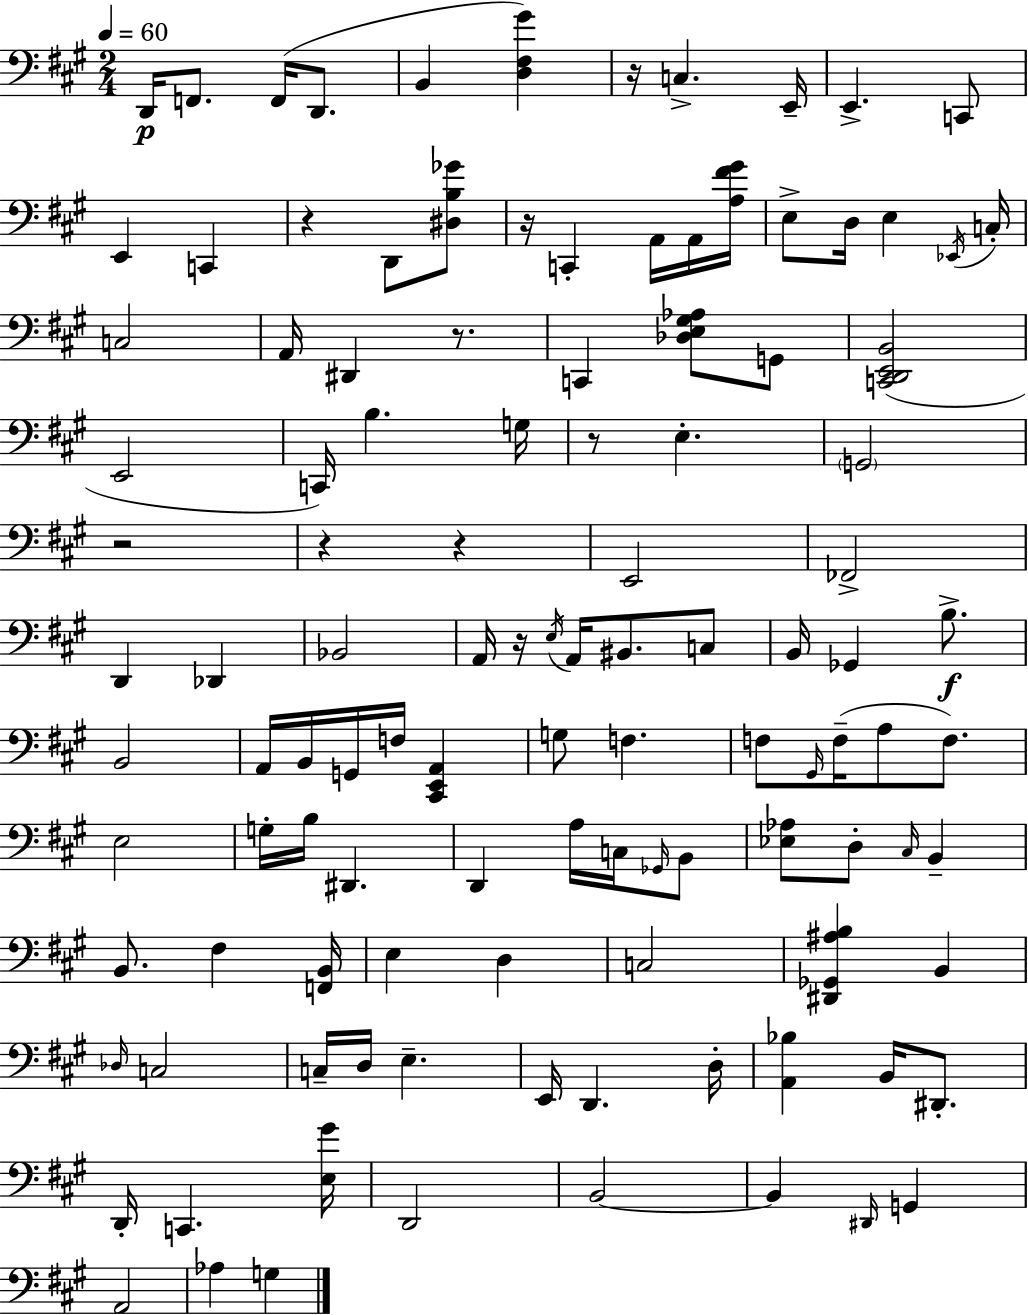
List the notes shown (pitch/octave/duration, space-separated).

D2/s F2/e. F2/s D2/e. B2/q [D3,F#3,G#4]/q R/s C3/q. E2/s E2/q. C2/e E2/q C2/q R/q D2/e [D#3,B3,Gb4]/e R/s C2/q A2/s A2/s [A3,F#4,G#4]/s E3/e D3/s E3/q {Eb2/s} C3/s C3/h A2/s D#2/q R/e. C2/q [Db3,E3,G#3,Ab3]/e G2/e [C2,D2,E2,B2]/h E2/h C2/s B3/q. G3/s R/e E3/q. G2/h R/h R/q R/q E2/h Fb2/h D2/q Db2/q Bb2/h A2/s R/s {E3/s} A2/s B#2/e. C3/e B2/s Gb2/q B3/e. B2/h A2/s B2/s G2/s F3/s [C#2,E2,A2]/q G3/e F3/q. F3/e {G#2/s} F3/s A3/e F3/e. E3/h G3/s B3/s D#2/q. D2/q A3/s C3/s {Gb2/s} B2/e [Eb3,Ab3]/e D3/e {C#3/s} B2/q B2/e. F#3/q [F2,B2]/s E3/q D3/q C3/h [D#2,Gb2,A#3,B3]/q B2/q {Db3/s} C3/h C3/s D3/s E3/q. E2/s D2/q. D3/s [A2,Bb3]/q B2/s D#2/e. D2/s C2/q. [E3,G#4]/s D2/h B2/h B2/q {D#2/s} G2/q A2/h Ab3/q G3/q